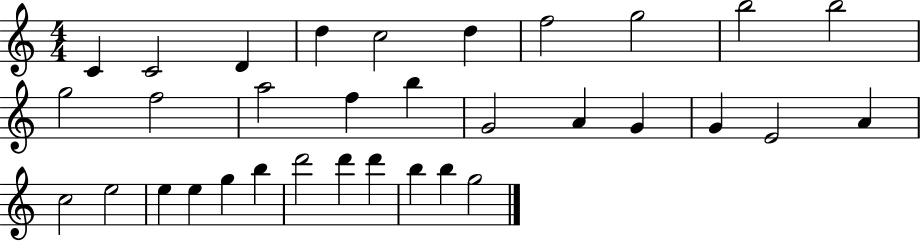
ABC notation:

X:1
T:
M:4/4
L:1/8
K:C
C2 C4 D2 | d2 c4 d2 | f4 g4 | b4 b4 |
g4 f4 | a4 f2 b2 | G4 A2 G2 | G2 E4 A2 |
c4 e4 | e2 e2 g2 b2 | d'4 d'2 d'2 | b2 b2 g4 |]